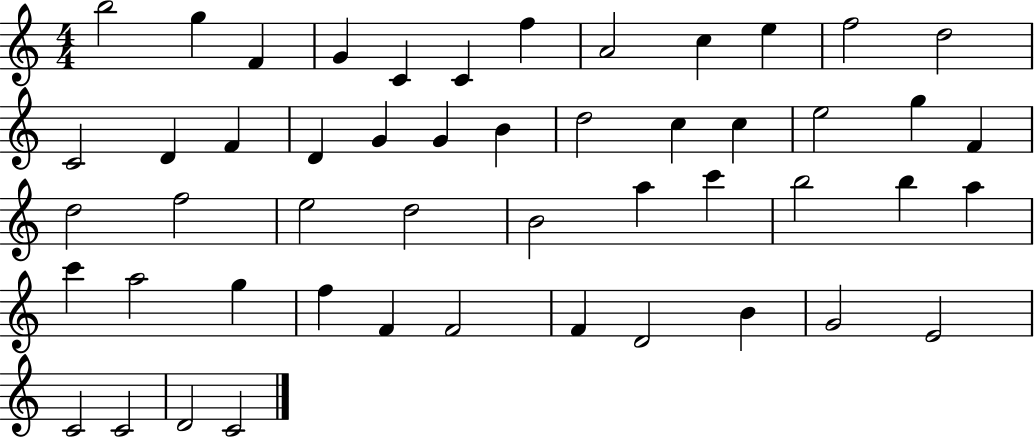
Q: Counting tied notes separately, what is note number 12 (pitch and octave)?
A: D5